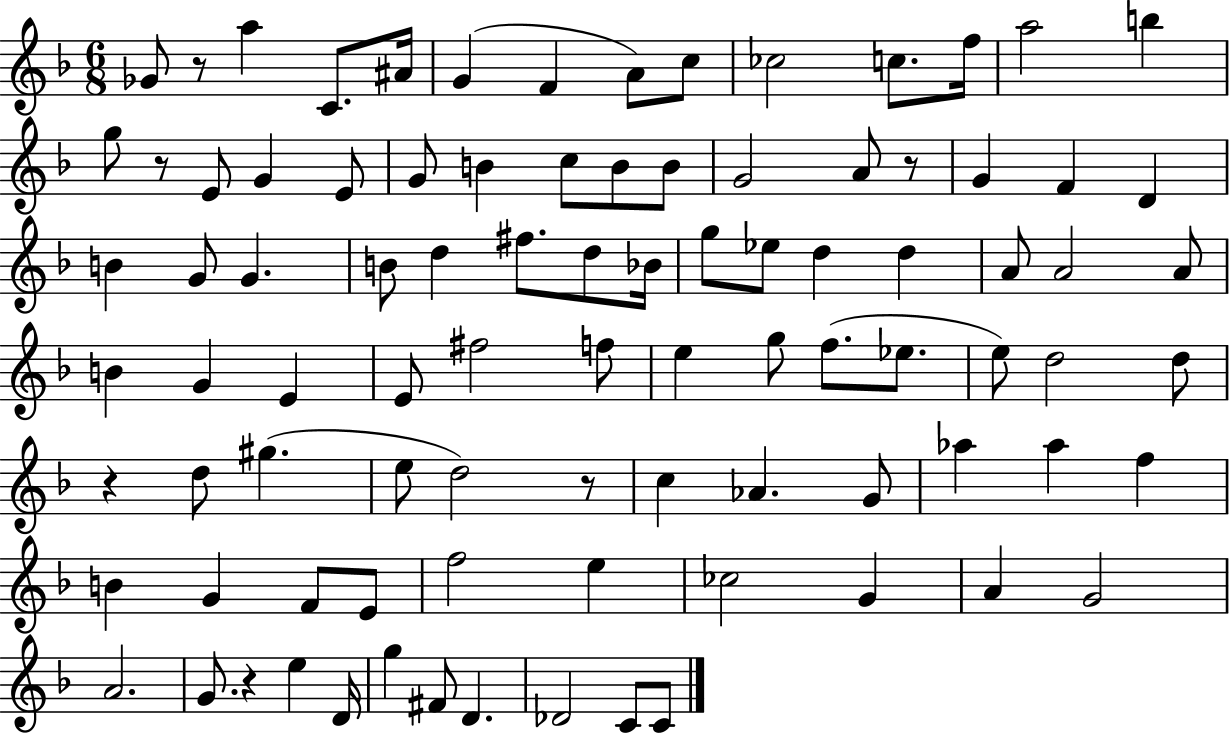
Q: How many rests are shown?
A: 6